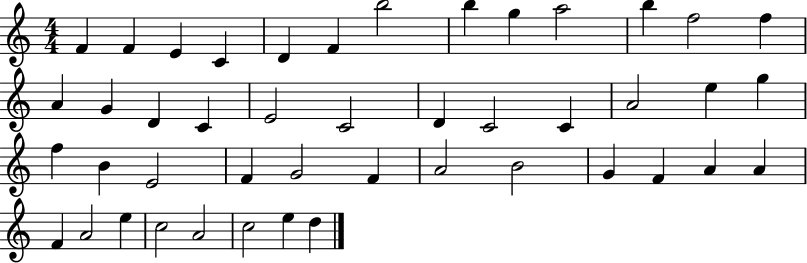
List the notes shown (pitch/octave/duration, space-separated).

F4/q F4/q E4/q C4/q D4/q F4/q B5/h B5/q G5/q A5/h B5/q F5/h F5/q A4/q G4/q D4/q C4/q E4/h C4/h D4/q C4/h C4/q A4/h E5/q G5/q F5/q B4/q E4/h F4/q G4/h F4/q A4/h B4/h G4/q F4/q A4/q A4/q F4/q A4/h E5/q C5/h A4/h C5/h E5/q D5/q